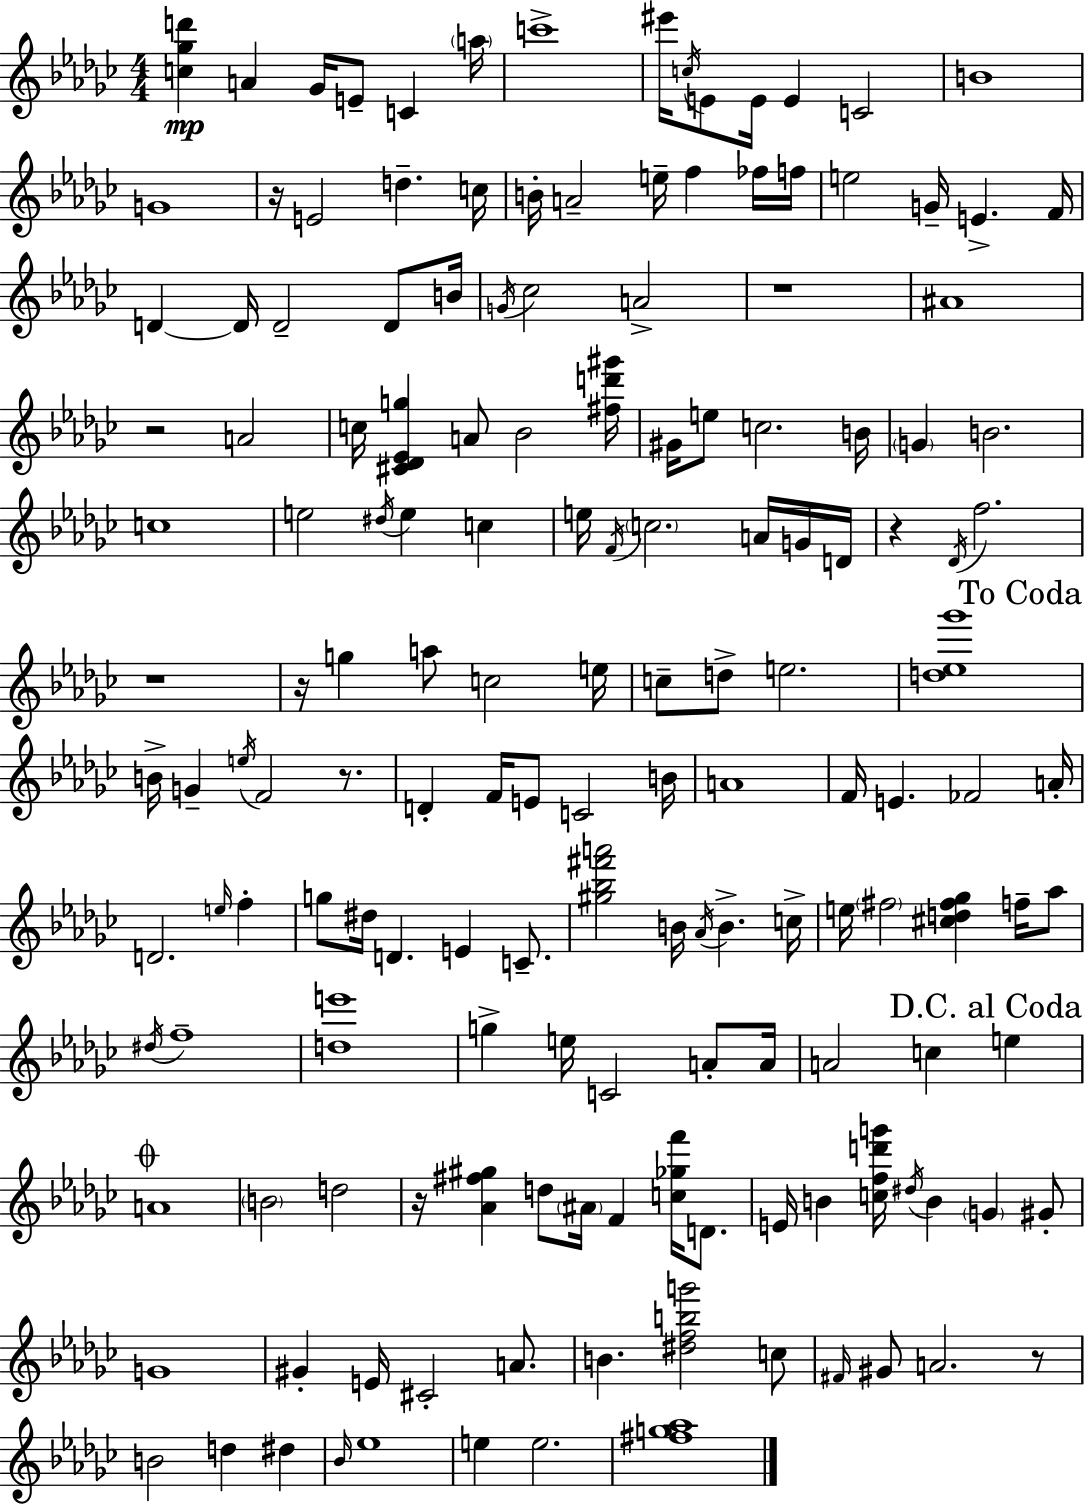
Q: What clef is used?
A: treble